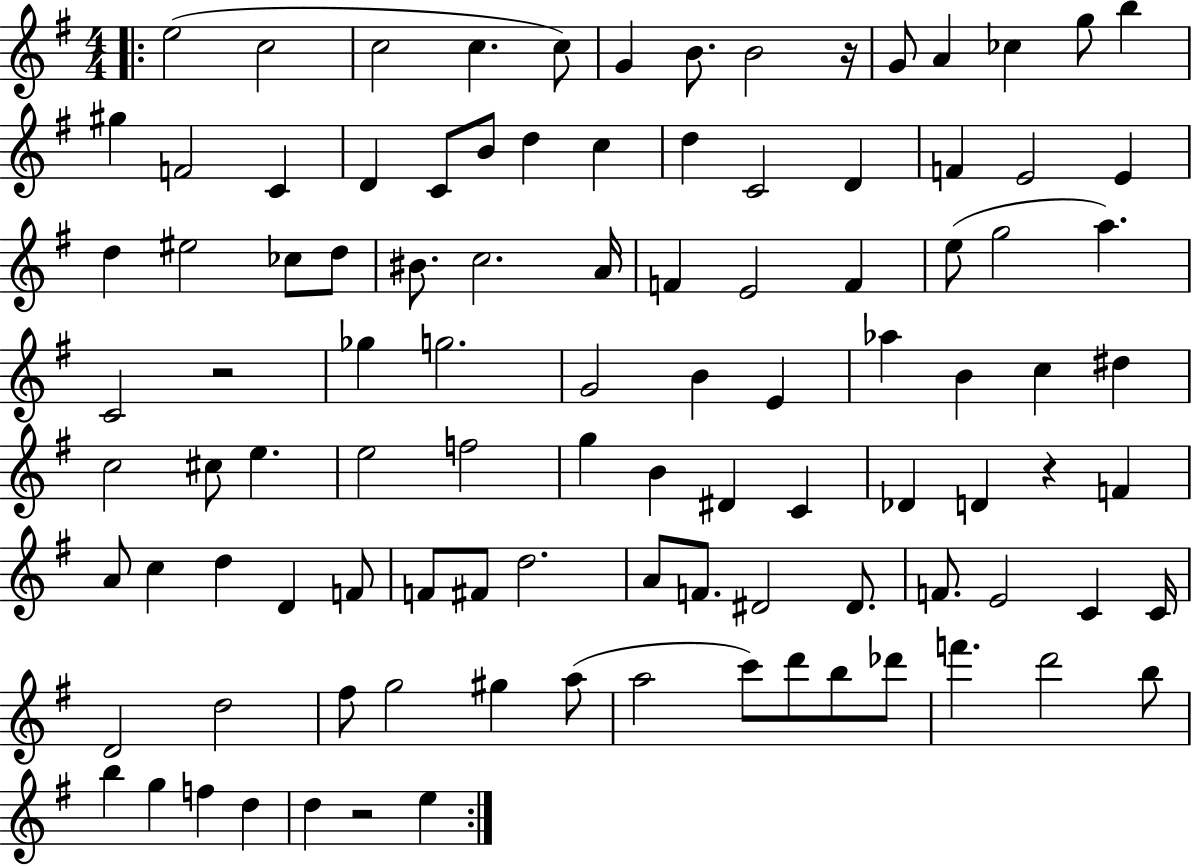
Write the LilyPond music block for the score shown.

{
  \clef treble
  \numericTimeSignature
  \time 4/4
  \key g \major
  \repeat volta 2 { \bar ".|:" e''2( c''2 | c''2 c''4. c''8) | g'4 b'8. b'2 r16 | g'8 a'4 ces''4 g''8 b''4 | \break gis''4 f'2 c'4 | d'4 c'8 b'8 d''4 c''4 | d''4 c'2 d'4 | f'4 e'2 e'4 | \break d''4 eis''2 ces''8 d''8 | bis'8. c''2. a'16 | f'4 e'2 f'4 | e''8( g''2 a''4.) | \break c'2 r2 | ges''4 g''2. | g'2 b'4 e'4 | aes''4 b'4 c''4 dis''4 | \break c''2 cis''8 e''4. | e''2 f''2 | g''4 b'4 dis'4 c'4 | des'4 d'4 r4 f'4 | \break a'8 c''4 d''4 d'4 f'8 | f'8 fis'8 d''2. | a'8 f'8. dis'2 dis'8. | f'8. e'2 c'4 c'16 | \break d'2 d''2 | fis''8 g''2 gis''4 a''8( | a''2 c'''8) d'''8 b''8 des'''8 | f'''4. d'''2 b''8 | \break b''4 g''4 f''4 d''4 | d''4 r2 e''4 | }
}